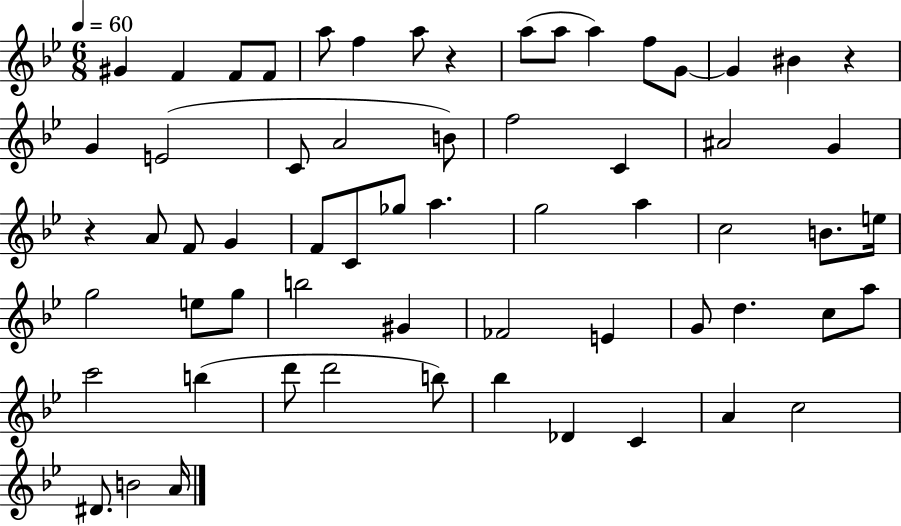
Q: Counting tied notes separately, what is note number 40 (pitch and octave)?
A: G#4